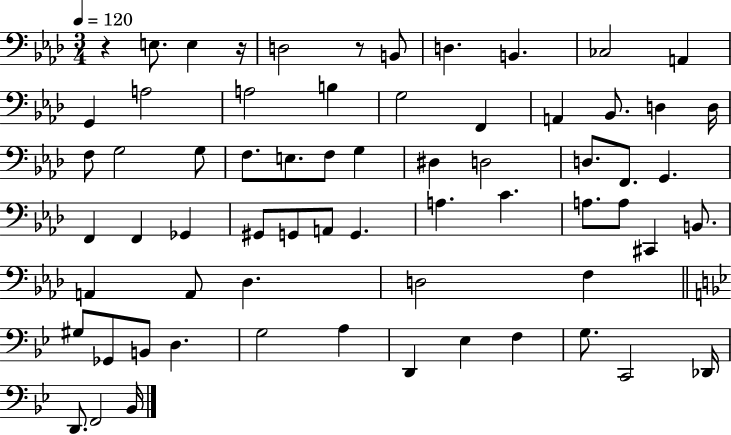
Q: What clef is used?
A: bass